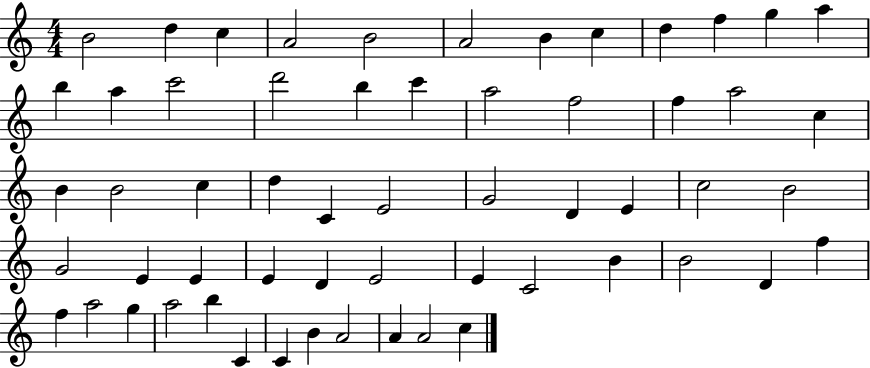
B4/h D5/q C5/q A4/h B4/h A4/h B4/q C5/q D5/q F5/q G5/q A5/q B5/q A5/q C6/h D6/h B5/q C6/q A5/h F5/h F5/q A5/h C5/q B4/q B4/h C5/q D5/q C4/q E4/h G4/h D4/q E4/q C5/h B4/h G4/h E4/q E4/q E4/q D4/q E4/h E4/q C4/h B4/q B4/h D4/q F5/q F5/q A5/h G5/q A5/h B5/q C4/q C4/q B4/q A4/h A4/q A4/h C5/q